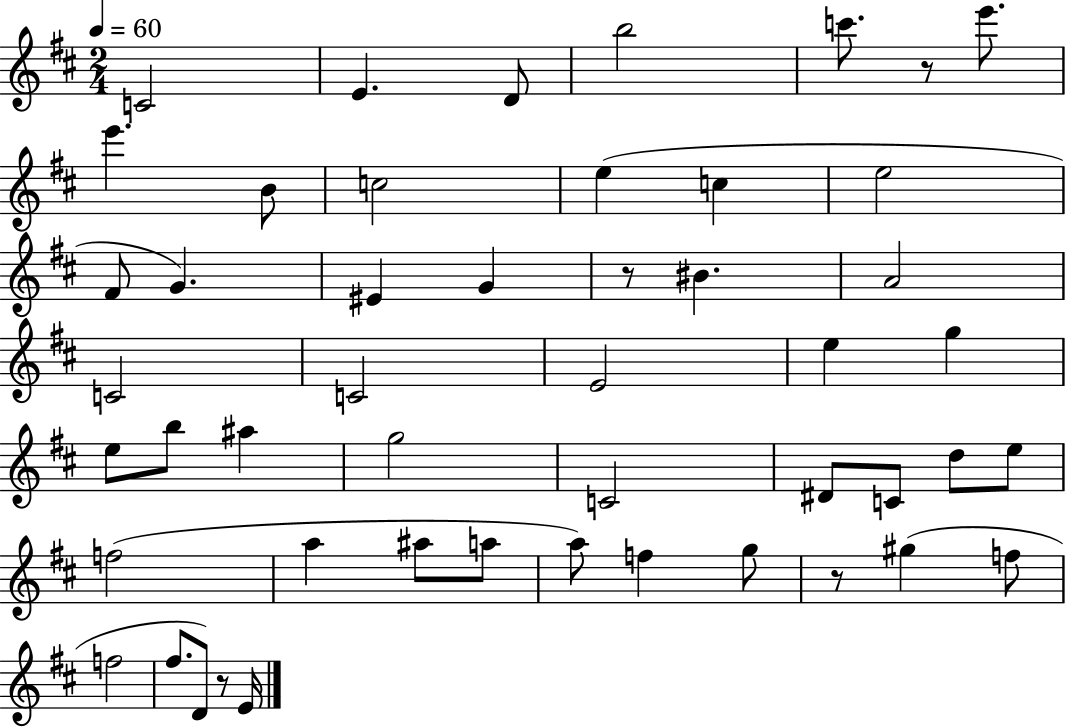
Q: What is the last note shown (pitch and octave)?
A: E4